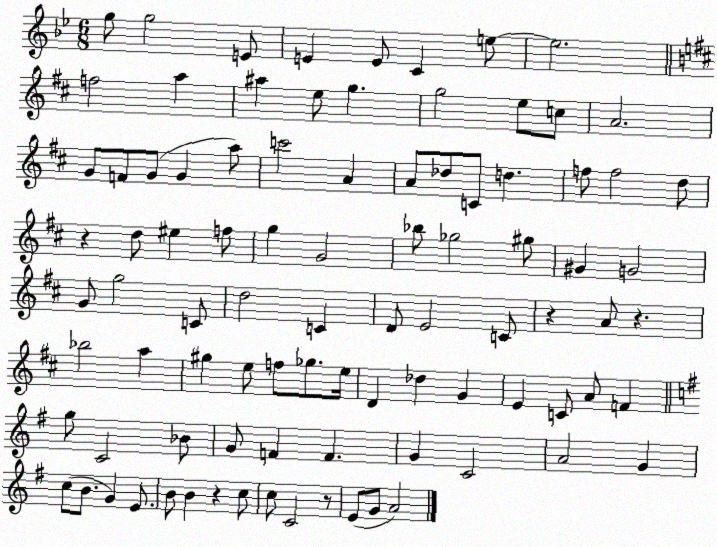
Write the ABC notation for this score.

X:1
T:
M:6/8
L:1/8
K:Bb
g g4 =E | =E2 =E C2 =e- | =e6 ||
K:Bm
=f4 a2 | ^a2 e g3 | g4 e =c | A6 |
G =F (G G2 a) | =c'4 A2 | A _d =C =d3 | =f =f4 d |
z2 d ^e2 =f | g2 G4 | _b _g4 ^g | ^G2 =G4 |
G g4 =C | d4 =C2 | D E4 =C | z2 A z3 |
_b4 a2 | ^g2 e =f _g3/2 e/2 | D2 _d2 G2 | E2 =C A =F2 ||
K:G
g C4 _B | G =F2 =F3 | G2 C4 | A4 G2 |
(c B3/2 G2) E3/2 | B B2 z2 c | c C4 z | (E G A4) |]